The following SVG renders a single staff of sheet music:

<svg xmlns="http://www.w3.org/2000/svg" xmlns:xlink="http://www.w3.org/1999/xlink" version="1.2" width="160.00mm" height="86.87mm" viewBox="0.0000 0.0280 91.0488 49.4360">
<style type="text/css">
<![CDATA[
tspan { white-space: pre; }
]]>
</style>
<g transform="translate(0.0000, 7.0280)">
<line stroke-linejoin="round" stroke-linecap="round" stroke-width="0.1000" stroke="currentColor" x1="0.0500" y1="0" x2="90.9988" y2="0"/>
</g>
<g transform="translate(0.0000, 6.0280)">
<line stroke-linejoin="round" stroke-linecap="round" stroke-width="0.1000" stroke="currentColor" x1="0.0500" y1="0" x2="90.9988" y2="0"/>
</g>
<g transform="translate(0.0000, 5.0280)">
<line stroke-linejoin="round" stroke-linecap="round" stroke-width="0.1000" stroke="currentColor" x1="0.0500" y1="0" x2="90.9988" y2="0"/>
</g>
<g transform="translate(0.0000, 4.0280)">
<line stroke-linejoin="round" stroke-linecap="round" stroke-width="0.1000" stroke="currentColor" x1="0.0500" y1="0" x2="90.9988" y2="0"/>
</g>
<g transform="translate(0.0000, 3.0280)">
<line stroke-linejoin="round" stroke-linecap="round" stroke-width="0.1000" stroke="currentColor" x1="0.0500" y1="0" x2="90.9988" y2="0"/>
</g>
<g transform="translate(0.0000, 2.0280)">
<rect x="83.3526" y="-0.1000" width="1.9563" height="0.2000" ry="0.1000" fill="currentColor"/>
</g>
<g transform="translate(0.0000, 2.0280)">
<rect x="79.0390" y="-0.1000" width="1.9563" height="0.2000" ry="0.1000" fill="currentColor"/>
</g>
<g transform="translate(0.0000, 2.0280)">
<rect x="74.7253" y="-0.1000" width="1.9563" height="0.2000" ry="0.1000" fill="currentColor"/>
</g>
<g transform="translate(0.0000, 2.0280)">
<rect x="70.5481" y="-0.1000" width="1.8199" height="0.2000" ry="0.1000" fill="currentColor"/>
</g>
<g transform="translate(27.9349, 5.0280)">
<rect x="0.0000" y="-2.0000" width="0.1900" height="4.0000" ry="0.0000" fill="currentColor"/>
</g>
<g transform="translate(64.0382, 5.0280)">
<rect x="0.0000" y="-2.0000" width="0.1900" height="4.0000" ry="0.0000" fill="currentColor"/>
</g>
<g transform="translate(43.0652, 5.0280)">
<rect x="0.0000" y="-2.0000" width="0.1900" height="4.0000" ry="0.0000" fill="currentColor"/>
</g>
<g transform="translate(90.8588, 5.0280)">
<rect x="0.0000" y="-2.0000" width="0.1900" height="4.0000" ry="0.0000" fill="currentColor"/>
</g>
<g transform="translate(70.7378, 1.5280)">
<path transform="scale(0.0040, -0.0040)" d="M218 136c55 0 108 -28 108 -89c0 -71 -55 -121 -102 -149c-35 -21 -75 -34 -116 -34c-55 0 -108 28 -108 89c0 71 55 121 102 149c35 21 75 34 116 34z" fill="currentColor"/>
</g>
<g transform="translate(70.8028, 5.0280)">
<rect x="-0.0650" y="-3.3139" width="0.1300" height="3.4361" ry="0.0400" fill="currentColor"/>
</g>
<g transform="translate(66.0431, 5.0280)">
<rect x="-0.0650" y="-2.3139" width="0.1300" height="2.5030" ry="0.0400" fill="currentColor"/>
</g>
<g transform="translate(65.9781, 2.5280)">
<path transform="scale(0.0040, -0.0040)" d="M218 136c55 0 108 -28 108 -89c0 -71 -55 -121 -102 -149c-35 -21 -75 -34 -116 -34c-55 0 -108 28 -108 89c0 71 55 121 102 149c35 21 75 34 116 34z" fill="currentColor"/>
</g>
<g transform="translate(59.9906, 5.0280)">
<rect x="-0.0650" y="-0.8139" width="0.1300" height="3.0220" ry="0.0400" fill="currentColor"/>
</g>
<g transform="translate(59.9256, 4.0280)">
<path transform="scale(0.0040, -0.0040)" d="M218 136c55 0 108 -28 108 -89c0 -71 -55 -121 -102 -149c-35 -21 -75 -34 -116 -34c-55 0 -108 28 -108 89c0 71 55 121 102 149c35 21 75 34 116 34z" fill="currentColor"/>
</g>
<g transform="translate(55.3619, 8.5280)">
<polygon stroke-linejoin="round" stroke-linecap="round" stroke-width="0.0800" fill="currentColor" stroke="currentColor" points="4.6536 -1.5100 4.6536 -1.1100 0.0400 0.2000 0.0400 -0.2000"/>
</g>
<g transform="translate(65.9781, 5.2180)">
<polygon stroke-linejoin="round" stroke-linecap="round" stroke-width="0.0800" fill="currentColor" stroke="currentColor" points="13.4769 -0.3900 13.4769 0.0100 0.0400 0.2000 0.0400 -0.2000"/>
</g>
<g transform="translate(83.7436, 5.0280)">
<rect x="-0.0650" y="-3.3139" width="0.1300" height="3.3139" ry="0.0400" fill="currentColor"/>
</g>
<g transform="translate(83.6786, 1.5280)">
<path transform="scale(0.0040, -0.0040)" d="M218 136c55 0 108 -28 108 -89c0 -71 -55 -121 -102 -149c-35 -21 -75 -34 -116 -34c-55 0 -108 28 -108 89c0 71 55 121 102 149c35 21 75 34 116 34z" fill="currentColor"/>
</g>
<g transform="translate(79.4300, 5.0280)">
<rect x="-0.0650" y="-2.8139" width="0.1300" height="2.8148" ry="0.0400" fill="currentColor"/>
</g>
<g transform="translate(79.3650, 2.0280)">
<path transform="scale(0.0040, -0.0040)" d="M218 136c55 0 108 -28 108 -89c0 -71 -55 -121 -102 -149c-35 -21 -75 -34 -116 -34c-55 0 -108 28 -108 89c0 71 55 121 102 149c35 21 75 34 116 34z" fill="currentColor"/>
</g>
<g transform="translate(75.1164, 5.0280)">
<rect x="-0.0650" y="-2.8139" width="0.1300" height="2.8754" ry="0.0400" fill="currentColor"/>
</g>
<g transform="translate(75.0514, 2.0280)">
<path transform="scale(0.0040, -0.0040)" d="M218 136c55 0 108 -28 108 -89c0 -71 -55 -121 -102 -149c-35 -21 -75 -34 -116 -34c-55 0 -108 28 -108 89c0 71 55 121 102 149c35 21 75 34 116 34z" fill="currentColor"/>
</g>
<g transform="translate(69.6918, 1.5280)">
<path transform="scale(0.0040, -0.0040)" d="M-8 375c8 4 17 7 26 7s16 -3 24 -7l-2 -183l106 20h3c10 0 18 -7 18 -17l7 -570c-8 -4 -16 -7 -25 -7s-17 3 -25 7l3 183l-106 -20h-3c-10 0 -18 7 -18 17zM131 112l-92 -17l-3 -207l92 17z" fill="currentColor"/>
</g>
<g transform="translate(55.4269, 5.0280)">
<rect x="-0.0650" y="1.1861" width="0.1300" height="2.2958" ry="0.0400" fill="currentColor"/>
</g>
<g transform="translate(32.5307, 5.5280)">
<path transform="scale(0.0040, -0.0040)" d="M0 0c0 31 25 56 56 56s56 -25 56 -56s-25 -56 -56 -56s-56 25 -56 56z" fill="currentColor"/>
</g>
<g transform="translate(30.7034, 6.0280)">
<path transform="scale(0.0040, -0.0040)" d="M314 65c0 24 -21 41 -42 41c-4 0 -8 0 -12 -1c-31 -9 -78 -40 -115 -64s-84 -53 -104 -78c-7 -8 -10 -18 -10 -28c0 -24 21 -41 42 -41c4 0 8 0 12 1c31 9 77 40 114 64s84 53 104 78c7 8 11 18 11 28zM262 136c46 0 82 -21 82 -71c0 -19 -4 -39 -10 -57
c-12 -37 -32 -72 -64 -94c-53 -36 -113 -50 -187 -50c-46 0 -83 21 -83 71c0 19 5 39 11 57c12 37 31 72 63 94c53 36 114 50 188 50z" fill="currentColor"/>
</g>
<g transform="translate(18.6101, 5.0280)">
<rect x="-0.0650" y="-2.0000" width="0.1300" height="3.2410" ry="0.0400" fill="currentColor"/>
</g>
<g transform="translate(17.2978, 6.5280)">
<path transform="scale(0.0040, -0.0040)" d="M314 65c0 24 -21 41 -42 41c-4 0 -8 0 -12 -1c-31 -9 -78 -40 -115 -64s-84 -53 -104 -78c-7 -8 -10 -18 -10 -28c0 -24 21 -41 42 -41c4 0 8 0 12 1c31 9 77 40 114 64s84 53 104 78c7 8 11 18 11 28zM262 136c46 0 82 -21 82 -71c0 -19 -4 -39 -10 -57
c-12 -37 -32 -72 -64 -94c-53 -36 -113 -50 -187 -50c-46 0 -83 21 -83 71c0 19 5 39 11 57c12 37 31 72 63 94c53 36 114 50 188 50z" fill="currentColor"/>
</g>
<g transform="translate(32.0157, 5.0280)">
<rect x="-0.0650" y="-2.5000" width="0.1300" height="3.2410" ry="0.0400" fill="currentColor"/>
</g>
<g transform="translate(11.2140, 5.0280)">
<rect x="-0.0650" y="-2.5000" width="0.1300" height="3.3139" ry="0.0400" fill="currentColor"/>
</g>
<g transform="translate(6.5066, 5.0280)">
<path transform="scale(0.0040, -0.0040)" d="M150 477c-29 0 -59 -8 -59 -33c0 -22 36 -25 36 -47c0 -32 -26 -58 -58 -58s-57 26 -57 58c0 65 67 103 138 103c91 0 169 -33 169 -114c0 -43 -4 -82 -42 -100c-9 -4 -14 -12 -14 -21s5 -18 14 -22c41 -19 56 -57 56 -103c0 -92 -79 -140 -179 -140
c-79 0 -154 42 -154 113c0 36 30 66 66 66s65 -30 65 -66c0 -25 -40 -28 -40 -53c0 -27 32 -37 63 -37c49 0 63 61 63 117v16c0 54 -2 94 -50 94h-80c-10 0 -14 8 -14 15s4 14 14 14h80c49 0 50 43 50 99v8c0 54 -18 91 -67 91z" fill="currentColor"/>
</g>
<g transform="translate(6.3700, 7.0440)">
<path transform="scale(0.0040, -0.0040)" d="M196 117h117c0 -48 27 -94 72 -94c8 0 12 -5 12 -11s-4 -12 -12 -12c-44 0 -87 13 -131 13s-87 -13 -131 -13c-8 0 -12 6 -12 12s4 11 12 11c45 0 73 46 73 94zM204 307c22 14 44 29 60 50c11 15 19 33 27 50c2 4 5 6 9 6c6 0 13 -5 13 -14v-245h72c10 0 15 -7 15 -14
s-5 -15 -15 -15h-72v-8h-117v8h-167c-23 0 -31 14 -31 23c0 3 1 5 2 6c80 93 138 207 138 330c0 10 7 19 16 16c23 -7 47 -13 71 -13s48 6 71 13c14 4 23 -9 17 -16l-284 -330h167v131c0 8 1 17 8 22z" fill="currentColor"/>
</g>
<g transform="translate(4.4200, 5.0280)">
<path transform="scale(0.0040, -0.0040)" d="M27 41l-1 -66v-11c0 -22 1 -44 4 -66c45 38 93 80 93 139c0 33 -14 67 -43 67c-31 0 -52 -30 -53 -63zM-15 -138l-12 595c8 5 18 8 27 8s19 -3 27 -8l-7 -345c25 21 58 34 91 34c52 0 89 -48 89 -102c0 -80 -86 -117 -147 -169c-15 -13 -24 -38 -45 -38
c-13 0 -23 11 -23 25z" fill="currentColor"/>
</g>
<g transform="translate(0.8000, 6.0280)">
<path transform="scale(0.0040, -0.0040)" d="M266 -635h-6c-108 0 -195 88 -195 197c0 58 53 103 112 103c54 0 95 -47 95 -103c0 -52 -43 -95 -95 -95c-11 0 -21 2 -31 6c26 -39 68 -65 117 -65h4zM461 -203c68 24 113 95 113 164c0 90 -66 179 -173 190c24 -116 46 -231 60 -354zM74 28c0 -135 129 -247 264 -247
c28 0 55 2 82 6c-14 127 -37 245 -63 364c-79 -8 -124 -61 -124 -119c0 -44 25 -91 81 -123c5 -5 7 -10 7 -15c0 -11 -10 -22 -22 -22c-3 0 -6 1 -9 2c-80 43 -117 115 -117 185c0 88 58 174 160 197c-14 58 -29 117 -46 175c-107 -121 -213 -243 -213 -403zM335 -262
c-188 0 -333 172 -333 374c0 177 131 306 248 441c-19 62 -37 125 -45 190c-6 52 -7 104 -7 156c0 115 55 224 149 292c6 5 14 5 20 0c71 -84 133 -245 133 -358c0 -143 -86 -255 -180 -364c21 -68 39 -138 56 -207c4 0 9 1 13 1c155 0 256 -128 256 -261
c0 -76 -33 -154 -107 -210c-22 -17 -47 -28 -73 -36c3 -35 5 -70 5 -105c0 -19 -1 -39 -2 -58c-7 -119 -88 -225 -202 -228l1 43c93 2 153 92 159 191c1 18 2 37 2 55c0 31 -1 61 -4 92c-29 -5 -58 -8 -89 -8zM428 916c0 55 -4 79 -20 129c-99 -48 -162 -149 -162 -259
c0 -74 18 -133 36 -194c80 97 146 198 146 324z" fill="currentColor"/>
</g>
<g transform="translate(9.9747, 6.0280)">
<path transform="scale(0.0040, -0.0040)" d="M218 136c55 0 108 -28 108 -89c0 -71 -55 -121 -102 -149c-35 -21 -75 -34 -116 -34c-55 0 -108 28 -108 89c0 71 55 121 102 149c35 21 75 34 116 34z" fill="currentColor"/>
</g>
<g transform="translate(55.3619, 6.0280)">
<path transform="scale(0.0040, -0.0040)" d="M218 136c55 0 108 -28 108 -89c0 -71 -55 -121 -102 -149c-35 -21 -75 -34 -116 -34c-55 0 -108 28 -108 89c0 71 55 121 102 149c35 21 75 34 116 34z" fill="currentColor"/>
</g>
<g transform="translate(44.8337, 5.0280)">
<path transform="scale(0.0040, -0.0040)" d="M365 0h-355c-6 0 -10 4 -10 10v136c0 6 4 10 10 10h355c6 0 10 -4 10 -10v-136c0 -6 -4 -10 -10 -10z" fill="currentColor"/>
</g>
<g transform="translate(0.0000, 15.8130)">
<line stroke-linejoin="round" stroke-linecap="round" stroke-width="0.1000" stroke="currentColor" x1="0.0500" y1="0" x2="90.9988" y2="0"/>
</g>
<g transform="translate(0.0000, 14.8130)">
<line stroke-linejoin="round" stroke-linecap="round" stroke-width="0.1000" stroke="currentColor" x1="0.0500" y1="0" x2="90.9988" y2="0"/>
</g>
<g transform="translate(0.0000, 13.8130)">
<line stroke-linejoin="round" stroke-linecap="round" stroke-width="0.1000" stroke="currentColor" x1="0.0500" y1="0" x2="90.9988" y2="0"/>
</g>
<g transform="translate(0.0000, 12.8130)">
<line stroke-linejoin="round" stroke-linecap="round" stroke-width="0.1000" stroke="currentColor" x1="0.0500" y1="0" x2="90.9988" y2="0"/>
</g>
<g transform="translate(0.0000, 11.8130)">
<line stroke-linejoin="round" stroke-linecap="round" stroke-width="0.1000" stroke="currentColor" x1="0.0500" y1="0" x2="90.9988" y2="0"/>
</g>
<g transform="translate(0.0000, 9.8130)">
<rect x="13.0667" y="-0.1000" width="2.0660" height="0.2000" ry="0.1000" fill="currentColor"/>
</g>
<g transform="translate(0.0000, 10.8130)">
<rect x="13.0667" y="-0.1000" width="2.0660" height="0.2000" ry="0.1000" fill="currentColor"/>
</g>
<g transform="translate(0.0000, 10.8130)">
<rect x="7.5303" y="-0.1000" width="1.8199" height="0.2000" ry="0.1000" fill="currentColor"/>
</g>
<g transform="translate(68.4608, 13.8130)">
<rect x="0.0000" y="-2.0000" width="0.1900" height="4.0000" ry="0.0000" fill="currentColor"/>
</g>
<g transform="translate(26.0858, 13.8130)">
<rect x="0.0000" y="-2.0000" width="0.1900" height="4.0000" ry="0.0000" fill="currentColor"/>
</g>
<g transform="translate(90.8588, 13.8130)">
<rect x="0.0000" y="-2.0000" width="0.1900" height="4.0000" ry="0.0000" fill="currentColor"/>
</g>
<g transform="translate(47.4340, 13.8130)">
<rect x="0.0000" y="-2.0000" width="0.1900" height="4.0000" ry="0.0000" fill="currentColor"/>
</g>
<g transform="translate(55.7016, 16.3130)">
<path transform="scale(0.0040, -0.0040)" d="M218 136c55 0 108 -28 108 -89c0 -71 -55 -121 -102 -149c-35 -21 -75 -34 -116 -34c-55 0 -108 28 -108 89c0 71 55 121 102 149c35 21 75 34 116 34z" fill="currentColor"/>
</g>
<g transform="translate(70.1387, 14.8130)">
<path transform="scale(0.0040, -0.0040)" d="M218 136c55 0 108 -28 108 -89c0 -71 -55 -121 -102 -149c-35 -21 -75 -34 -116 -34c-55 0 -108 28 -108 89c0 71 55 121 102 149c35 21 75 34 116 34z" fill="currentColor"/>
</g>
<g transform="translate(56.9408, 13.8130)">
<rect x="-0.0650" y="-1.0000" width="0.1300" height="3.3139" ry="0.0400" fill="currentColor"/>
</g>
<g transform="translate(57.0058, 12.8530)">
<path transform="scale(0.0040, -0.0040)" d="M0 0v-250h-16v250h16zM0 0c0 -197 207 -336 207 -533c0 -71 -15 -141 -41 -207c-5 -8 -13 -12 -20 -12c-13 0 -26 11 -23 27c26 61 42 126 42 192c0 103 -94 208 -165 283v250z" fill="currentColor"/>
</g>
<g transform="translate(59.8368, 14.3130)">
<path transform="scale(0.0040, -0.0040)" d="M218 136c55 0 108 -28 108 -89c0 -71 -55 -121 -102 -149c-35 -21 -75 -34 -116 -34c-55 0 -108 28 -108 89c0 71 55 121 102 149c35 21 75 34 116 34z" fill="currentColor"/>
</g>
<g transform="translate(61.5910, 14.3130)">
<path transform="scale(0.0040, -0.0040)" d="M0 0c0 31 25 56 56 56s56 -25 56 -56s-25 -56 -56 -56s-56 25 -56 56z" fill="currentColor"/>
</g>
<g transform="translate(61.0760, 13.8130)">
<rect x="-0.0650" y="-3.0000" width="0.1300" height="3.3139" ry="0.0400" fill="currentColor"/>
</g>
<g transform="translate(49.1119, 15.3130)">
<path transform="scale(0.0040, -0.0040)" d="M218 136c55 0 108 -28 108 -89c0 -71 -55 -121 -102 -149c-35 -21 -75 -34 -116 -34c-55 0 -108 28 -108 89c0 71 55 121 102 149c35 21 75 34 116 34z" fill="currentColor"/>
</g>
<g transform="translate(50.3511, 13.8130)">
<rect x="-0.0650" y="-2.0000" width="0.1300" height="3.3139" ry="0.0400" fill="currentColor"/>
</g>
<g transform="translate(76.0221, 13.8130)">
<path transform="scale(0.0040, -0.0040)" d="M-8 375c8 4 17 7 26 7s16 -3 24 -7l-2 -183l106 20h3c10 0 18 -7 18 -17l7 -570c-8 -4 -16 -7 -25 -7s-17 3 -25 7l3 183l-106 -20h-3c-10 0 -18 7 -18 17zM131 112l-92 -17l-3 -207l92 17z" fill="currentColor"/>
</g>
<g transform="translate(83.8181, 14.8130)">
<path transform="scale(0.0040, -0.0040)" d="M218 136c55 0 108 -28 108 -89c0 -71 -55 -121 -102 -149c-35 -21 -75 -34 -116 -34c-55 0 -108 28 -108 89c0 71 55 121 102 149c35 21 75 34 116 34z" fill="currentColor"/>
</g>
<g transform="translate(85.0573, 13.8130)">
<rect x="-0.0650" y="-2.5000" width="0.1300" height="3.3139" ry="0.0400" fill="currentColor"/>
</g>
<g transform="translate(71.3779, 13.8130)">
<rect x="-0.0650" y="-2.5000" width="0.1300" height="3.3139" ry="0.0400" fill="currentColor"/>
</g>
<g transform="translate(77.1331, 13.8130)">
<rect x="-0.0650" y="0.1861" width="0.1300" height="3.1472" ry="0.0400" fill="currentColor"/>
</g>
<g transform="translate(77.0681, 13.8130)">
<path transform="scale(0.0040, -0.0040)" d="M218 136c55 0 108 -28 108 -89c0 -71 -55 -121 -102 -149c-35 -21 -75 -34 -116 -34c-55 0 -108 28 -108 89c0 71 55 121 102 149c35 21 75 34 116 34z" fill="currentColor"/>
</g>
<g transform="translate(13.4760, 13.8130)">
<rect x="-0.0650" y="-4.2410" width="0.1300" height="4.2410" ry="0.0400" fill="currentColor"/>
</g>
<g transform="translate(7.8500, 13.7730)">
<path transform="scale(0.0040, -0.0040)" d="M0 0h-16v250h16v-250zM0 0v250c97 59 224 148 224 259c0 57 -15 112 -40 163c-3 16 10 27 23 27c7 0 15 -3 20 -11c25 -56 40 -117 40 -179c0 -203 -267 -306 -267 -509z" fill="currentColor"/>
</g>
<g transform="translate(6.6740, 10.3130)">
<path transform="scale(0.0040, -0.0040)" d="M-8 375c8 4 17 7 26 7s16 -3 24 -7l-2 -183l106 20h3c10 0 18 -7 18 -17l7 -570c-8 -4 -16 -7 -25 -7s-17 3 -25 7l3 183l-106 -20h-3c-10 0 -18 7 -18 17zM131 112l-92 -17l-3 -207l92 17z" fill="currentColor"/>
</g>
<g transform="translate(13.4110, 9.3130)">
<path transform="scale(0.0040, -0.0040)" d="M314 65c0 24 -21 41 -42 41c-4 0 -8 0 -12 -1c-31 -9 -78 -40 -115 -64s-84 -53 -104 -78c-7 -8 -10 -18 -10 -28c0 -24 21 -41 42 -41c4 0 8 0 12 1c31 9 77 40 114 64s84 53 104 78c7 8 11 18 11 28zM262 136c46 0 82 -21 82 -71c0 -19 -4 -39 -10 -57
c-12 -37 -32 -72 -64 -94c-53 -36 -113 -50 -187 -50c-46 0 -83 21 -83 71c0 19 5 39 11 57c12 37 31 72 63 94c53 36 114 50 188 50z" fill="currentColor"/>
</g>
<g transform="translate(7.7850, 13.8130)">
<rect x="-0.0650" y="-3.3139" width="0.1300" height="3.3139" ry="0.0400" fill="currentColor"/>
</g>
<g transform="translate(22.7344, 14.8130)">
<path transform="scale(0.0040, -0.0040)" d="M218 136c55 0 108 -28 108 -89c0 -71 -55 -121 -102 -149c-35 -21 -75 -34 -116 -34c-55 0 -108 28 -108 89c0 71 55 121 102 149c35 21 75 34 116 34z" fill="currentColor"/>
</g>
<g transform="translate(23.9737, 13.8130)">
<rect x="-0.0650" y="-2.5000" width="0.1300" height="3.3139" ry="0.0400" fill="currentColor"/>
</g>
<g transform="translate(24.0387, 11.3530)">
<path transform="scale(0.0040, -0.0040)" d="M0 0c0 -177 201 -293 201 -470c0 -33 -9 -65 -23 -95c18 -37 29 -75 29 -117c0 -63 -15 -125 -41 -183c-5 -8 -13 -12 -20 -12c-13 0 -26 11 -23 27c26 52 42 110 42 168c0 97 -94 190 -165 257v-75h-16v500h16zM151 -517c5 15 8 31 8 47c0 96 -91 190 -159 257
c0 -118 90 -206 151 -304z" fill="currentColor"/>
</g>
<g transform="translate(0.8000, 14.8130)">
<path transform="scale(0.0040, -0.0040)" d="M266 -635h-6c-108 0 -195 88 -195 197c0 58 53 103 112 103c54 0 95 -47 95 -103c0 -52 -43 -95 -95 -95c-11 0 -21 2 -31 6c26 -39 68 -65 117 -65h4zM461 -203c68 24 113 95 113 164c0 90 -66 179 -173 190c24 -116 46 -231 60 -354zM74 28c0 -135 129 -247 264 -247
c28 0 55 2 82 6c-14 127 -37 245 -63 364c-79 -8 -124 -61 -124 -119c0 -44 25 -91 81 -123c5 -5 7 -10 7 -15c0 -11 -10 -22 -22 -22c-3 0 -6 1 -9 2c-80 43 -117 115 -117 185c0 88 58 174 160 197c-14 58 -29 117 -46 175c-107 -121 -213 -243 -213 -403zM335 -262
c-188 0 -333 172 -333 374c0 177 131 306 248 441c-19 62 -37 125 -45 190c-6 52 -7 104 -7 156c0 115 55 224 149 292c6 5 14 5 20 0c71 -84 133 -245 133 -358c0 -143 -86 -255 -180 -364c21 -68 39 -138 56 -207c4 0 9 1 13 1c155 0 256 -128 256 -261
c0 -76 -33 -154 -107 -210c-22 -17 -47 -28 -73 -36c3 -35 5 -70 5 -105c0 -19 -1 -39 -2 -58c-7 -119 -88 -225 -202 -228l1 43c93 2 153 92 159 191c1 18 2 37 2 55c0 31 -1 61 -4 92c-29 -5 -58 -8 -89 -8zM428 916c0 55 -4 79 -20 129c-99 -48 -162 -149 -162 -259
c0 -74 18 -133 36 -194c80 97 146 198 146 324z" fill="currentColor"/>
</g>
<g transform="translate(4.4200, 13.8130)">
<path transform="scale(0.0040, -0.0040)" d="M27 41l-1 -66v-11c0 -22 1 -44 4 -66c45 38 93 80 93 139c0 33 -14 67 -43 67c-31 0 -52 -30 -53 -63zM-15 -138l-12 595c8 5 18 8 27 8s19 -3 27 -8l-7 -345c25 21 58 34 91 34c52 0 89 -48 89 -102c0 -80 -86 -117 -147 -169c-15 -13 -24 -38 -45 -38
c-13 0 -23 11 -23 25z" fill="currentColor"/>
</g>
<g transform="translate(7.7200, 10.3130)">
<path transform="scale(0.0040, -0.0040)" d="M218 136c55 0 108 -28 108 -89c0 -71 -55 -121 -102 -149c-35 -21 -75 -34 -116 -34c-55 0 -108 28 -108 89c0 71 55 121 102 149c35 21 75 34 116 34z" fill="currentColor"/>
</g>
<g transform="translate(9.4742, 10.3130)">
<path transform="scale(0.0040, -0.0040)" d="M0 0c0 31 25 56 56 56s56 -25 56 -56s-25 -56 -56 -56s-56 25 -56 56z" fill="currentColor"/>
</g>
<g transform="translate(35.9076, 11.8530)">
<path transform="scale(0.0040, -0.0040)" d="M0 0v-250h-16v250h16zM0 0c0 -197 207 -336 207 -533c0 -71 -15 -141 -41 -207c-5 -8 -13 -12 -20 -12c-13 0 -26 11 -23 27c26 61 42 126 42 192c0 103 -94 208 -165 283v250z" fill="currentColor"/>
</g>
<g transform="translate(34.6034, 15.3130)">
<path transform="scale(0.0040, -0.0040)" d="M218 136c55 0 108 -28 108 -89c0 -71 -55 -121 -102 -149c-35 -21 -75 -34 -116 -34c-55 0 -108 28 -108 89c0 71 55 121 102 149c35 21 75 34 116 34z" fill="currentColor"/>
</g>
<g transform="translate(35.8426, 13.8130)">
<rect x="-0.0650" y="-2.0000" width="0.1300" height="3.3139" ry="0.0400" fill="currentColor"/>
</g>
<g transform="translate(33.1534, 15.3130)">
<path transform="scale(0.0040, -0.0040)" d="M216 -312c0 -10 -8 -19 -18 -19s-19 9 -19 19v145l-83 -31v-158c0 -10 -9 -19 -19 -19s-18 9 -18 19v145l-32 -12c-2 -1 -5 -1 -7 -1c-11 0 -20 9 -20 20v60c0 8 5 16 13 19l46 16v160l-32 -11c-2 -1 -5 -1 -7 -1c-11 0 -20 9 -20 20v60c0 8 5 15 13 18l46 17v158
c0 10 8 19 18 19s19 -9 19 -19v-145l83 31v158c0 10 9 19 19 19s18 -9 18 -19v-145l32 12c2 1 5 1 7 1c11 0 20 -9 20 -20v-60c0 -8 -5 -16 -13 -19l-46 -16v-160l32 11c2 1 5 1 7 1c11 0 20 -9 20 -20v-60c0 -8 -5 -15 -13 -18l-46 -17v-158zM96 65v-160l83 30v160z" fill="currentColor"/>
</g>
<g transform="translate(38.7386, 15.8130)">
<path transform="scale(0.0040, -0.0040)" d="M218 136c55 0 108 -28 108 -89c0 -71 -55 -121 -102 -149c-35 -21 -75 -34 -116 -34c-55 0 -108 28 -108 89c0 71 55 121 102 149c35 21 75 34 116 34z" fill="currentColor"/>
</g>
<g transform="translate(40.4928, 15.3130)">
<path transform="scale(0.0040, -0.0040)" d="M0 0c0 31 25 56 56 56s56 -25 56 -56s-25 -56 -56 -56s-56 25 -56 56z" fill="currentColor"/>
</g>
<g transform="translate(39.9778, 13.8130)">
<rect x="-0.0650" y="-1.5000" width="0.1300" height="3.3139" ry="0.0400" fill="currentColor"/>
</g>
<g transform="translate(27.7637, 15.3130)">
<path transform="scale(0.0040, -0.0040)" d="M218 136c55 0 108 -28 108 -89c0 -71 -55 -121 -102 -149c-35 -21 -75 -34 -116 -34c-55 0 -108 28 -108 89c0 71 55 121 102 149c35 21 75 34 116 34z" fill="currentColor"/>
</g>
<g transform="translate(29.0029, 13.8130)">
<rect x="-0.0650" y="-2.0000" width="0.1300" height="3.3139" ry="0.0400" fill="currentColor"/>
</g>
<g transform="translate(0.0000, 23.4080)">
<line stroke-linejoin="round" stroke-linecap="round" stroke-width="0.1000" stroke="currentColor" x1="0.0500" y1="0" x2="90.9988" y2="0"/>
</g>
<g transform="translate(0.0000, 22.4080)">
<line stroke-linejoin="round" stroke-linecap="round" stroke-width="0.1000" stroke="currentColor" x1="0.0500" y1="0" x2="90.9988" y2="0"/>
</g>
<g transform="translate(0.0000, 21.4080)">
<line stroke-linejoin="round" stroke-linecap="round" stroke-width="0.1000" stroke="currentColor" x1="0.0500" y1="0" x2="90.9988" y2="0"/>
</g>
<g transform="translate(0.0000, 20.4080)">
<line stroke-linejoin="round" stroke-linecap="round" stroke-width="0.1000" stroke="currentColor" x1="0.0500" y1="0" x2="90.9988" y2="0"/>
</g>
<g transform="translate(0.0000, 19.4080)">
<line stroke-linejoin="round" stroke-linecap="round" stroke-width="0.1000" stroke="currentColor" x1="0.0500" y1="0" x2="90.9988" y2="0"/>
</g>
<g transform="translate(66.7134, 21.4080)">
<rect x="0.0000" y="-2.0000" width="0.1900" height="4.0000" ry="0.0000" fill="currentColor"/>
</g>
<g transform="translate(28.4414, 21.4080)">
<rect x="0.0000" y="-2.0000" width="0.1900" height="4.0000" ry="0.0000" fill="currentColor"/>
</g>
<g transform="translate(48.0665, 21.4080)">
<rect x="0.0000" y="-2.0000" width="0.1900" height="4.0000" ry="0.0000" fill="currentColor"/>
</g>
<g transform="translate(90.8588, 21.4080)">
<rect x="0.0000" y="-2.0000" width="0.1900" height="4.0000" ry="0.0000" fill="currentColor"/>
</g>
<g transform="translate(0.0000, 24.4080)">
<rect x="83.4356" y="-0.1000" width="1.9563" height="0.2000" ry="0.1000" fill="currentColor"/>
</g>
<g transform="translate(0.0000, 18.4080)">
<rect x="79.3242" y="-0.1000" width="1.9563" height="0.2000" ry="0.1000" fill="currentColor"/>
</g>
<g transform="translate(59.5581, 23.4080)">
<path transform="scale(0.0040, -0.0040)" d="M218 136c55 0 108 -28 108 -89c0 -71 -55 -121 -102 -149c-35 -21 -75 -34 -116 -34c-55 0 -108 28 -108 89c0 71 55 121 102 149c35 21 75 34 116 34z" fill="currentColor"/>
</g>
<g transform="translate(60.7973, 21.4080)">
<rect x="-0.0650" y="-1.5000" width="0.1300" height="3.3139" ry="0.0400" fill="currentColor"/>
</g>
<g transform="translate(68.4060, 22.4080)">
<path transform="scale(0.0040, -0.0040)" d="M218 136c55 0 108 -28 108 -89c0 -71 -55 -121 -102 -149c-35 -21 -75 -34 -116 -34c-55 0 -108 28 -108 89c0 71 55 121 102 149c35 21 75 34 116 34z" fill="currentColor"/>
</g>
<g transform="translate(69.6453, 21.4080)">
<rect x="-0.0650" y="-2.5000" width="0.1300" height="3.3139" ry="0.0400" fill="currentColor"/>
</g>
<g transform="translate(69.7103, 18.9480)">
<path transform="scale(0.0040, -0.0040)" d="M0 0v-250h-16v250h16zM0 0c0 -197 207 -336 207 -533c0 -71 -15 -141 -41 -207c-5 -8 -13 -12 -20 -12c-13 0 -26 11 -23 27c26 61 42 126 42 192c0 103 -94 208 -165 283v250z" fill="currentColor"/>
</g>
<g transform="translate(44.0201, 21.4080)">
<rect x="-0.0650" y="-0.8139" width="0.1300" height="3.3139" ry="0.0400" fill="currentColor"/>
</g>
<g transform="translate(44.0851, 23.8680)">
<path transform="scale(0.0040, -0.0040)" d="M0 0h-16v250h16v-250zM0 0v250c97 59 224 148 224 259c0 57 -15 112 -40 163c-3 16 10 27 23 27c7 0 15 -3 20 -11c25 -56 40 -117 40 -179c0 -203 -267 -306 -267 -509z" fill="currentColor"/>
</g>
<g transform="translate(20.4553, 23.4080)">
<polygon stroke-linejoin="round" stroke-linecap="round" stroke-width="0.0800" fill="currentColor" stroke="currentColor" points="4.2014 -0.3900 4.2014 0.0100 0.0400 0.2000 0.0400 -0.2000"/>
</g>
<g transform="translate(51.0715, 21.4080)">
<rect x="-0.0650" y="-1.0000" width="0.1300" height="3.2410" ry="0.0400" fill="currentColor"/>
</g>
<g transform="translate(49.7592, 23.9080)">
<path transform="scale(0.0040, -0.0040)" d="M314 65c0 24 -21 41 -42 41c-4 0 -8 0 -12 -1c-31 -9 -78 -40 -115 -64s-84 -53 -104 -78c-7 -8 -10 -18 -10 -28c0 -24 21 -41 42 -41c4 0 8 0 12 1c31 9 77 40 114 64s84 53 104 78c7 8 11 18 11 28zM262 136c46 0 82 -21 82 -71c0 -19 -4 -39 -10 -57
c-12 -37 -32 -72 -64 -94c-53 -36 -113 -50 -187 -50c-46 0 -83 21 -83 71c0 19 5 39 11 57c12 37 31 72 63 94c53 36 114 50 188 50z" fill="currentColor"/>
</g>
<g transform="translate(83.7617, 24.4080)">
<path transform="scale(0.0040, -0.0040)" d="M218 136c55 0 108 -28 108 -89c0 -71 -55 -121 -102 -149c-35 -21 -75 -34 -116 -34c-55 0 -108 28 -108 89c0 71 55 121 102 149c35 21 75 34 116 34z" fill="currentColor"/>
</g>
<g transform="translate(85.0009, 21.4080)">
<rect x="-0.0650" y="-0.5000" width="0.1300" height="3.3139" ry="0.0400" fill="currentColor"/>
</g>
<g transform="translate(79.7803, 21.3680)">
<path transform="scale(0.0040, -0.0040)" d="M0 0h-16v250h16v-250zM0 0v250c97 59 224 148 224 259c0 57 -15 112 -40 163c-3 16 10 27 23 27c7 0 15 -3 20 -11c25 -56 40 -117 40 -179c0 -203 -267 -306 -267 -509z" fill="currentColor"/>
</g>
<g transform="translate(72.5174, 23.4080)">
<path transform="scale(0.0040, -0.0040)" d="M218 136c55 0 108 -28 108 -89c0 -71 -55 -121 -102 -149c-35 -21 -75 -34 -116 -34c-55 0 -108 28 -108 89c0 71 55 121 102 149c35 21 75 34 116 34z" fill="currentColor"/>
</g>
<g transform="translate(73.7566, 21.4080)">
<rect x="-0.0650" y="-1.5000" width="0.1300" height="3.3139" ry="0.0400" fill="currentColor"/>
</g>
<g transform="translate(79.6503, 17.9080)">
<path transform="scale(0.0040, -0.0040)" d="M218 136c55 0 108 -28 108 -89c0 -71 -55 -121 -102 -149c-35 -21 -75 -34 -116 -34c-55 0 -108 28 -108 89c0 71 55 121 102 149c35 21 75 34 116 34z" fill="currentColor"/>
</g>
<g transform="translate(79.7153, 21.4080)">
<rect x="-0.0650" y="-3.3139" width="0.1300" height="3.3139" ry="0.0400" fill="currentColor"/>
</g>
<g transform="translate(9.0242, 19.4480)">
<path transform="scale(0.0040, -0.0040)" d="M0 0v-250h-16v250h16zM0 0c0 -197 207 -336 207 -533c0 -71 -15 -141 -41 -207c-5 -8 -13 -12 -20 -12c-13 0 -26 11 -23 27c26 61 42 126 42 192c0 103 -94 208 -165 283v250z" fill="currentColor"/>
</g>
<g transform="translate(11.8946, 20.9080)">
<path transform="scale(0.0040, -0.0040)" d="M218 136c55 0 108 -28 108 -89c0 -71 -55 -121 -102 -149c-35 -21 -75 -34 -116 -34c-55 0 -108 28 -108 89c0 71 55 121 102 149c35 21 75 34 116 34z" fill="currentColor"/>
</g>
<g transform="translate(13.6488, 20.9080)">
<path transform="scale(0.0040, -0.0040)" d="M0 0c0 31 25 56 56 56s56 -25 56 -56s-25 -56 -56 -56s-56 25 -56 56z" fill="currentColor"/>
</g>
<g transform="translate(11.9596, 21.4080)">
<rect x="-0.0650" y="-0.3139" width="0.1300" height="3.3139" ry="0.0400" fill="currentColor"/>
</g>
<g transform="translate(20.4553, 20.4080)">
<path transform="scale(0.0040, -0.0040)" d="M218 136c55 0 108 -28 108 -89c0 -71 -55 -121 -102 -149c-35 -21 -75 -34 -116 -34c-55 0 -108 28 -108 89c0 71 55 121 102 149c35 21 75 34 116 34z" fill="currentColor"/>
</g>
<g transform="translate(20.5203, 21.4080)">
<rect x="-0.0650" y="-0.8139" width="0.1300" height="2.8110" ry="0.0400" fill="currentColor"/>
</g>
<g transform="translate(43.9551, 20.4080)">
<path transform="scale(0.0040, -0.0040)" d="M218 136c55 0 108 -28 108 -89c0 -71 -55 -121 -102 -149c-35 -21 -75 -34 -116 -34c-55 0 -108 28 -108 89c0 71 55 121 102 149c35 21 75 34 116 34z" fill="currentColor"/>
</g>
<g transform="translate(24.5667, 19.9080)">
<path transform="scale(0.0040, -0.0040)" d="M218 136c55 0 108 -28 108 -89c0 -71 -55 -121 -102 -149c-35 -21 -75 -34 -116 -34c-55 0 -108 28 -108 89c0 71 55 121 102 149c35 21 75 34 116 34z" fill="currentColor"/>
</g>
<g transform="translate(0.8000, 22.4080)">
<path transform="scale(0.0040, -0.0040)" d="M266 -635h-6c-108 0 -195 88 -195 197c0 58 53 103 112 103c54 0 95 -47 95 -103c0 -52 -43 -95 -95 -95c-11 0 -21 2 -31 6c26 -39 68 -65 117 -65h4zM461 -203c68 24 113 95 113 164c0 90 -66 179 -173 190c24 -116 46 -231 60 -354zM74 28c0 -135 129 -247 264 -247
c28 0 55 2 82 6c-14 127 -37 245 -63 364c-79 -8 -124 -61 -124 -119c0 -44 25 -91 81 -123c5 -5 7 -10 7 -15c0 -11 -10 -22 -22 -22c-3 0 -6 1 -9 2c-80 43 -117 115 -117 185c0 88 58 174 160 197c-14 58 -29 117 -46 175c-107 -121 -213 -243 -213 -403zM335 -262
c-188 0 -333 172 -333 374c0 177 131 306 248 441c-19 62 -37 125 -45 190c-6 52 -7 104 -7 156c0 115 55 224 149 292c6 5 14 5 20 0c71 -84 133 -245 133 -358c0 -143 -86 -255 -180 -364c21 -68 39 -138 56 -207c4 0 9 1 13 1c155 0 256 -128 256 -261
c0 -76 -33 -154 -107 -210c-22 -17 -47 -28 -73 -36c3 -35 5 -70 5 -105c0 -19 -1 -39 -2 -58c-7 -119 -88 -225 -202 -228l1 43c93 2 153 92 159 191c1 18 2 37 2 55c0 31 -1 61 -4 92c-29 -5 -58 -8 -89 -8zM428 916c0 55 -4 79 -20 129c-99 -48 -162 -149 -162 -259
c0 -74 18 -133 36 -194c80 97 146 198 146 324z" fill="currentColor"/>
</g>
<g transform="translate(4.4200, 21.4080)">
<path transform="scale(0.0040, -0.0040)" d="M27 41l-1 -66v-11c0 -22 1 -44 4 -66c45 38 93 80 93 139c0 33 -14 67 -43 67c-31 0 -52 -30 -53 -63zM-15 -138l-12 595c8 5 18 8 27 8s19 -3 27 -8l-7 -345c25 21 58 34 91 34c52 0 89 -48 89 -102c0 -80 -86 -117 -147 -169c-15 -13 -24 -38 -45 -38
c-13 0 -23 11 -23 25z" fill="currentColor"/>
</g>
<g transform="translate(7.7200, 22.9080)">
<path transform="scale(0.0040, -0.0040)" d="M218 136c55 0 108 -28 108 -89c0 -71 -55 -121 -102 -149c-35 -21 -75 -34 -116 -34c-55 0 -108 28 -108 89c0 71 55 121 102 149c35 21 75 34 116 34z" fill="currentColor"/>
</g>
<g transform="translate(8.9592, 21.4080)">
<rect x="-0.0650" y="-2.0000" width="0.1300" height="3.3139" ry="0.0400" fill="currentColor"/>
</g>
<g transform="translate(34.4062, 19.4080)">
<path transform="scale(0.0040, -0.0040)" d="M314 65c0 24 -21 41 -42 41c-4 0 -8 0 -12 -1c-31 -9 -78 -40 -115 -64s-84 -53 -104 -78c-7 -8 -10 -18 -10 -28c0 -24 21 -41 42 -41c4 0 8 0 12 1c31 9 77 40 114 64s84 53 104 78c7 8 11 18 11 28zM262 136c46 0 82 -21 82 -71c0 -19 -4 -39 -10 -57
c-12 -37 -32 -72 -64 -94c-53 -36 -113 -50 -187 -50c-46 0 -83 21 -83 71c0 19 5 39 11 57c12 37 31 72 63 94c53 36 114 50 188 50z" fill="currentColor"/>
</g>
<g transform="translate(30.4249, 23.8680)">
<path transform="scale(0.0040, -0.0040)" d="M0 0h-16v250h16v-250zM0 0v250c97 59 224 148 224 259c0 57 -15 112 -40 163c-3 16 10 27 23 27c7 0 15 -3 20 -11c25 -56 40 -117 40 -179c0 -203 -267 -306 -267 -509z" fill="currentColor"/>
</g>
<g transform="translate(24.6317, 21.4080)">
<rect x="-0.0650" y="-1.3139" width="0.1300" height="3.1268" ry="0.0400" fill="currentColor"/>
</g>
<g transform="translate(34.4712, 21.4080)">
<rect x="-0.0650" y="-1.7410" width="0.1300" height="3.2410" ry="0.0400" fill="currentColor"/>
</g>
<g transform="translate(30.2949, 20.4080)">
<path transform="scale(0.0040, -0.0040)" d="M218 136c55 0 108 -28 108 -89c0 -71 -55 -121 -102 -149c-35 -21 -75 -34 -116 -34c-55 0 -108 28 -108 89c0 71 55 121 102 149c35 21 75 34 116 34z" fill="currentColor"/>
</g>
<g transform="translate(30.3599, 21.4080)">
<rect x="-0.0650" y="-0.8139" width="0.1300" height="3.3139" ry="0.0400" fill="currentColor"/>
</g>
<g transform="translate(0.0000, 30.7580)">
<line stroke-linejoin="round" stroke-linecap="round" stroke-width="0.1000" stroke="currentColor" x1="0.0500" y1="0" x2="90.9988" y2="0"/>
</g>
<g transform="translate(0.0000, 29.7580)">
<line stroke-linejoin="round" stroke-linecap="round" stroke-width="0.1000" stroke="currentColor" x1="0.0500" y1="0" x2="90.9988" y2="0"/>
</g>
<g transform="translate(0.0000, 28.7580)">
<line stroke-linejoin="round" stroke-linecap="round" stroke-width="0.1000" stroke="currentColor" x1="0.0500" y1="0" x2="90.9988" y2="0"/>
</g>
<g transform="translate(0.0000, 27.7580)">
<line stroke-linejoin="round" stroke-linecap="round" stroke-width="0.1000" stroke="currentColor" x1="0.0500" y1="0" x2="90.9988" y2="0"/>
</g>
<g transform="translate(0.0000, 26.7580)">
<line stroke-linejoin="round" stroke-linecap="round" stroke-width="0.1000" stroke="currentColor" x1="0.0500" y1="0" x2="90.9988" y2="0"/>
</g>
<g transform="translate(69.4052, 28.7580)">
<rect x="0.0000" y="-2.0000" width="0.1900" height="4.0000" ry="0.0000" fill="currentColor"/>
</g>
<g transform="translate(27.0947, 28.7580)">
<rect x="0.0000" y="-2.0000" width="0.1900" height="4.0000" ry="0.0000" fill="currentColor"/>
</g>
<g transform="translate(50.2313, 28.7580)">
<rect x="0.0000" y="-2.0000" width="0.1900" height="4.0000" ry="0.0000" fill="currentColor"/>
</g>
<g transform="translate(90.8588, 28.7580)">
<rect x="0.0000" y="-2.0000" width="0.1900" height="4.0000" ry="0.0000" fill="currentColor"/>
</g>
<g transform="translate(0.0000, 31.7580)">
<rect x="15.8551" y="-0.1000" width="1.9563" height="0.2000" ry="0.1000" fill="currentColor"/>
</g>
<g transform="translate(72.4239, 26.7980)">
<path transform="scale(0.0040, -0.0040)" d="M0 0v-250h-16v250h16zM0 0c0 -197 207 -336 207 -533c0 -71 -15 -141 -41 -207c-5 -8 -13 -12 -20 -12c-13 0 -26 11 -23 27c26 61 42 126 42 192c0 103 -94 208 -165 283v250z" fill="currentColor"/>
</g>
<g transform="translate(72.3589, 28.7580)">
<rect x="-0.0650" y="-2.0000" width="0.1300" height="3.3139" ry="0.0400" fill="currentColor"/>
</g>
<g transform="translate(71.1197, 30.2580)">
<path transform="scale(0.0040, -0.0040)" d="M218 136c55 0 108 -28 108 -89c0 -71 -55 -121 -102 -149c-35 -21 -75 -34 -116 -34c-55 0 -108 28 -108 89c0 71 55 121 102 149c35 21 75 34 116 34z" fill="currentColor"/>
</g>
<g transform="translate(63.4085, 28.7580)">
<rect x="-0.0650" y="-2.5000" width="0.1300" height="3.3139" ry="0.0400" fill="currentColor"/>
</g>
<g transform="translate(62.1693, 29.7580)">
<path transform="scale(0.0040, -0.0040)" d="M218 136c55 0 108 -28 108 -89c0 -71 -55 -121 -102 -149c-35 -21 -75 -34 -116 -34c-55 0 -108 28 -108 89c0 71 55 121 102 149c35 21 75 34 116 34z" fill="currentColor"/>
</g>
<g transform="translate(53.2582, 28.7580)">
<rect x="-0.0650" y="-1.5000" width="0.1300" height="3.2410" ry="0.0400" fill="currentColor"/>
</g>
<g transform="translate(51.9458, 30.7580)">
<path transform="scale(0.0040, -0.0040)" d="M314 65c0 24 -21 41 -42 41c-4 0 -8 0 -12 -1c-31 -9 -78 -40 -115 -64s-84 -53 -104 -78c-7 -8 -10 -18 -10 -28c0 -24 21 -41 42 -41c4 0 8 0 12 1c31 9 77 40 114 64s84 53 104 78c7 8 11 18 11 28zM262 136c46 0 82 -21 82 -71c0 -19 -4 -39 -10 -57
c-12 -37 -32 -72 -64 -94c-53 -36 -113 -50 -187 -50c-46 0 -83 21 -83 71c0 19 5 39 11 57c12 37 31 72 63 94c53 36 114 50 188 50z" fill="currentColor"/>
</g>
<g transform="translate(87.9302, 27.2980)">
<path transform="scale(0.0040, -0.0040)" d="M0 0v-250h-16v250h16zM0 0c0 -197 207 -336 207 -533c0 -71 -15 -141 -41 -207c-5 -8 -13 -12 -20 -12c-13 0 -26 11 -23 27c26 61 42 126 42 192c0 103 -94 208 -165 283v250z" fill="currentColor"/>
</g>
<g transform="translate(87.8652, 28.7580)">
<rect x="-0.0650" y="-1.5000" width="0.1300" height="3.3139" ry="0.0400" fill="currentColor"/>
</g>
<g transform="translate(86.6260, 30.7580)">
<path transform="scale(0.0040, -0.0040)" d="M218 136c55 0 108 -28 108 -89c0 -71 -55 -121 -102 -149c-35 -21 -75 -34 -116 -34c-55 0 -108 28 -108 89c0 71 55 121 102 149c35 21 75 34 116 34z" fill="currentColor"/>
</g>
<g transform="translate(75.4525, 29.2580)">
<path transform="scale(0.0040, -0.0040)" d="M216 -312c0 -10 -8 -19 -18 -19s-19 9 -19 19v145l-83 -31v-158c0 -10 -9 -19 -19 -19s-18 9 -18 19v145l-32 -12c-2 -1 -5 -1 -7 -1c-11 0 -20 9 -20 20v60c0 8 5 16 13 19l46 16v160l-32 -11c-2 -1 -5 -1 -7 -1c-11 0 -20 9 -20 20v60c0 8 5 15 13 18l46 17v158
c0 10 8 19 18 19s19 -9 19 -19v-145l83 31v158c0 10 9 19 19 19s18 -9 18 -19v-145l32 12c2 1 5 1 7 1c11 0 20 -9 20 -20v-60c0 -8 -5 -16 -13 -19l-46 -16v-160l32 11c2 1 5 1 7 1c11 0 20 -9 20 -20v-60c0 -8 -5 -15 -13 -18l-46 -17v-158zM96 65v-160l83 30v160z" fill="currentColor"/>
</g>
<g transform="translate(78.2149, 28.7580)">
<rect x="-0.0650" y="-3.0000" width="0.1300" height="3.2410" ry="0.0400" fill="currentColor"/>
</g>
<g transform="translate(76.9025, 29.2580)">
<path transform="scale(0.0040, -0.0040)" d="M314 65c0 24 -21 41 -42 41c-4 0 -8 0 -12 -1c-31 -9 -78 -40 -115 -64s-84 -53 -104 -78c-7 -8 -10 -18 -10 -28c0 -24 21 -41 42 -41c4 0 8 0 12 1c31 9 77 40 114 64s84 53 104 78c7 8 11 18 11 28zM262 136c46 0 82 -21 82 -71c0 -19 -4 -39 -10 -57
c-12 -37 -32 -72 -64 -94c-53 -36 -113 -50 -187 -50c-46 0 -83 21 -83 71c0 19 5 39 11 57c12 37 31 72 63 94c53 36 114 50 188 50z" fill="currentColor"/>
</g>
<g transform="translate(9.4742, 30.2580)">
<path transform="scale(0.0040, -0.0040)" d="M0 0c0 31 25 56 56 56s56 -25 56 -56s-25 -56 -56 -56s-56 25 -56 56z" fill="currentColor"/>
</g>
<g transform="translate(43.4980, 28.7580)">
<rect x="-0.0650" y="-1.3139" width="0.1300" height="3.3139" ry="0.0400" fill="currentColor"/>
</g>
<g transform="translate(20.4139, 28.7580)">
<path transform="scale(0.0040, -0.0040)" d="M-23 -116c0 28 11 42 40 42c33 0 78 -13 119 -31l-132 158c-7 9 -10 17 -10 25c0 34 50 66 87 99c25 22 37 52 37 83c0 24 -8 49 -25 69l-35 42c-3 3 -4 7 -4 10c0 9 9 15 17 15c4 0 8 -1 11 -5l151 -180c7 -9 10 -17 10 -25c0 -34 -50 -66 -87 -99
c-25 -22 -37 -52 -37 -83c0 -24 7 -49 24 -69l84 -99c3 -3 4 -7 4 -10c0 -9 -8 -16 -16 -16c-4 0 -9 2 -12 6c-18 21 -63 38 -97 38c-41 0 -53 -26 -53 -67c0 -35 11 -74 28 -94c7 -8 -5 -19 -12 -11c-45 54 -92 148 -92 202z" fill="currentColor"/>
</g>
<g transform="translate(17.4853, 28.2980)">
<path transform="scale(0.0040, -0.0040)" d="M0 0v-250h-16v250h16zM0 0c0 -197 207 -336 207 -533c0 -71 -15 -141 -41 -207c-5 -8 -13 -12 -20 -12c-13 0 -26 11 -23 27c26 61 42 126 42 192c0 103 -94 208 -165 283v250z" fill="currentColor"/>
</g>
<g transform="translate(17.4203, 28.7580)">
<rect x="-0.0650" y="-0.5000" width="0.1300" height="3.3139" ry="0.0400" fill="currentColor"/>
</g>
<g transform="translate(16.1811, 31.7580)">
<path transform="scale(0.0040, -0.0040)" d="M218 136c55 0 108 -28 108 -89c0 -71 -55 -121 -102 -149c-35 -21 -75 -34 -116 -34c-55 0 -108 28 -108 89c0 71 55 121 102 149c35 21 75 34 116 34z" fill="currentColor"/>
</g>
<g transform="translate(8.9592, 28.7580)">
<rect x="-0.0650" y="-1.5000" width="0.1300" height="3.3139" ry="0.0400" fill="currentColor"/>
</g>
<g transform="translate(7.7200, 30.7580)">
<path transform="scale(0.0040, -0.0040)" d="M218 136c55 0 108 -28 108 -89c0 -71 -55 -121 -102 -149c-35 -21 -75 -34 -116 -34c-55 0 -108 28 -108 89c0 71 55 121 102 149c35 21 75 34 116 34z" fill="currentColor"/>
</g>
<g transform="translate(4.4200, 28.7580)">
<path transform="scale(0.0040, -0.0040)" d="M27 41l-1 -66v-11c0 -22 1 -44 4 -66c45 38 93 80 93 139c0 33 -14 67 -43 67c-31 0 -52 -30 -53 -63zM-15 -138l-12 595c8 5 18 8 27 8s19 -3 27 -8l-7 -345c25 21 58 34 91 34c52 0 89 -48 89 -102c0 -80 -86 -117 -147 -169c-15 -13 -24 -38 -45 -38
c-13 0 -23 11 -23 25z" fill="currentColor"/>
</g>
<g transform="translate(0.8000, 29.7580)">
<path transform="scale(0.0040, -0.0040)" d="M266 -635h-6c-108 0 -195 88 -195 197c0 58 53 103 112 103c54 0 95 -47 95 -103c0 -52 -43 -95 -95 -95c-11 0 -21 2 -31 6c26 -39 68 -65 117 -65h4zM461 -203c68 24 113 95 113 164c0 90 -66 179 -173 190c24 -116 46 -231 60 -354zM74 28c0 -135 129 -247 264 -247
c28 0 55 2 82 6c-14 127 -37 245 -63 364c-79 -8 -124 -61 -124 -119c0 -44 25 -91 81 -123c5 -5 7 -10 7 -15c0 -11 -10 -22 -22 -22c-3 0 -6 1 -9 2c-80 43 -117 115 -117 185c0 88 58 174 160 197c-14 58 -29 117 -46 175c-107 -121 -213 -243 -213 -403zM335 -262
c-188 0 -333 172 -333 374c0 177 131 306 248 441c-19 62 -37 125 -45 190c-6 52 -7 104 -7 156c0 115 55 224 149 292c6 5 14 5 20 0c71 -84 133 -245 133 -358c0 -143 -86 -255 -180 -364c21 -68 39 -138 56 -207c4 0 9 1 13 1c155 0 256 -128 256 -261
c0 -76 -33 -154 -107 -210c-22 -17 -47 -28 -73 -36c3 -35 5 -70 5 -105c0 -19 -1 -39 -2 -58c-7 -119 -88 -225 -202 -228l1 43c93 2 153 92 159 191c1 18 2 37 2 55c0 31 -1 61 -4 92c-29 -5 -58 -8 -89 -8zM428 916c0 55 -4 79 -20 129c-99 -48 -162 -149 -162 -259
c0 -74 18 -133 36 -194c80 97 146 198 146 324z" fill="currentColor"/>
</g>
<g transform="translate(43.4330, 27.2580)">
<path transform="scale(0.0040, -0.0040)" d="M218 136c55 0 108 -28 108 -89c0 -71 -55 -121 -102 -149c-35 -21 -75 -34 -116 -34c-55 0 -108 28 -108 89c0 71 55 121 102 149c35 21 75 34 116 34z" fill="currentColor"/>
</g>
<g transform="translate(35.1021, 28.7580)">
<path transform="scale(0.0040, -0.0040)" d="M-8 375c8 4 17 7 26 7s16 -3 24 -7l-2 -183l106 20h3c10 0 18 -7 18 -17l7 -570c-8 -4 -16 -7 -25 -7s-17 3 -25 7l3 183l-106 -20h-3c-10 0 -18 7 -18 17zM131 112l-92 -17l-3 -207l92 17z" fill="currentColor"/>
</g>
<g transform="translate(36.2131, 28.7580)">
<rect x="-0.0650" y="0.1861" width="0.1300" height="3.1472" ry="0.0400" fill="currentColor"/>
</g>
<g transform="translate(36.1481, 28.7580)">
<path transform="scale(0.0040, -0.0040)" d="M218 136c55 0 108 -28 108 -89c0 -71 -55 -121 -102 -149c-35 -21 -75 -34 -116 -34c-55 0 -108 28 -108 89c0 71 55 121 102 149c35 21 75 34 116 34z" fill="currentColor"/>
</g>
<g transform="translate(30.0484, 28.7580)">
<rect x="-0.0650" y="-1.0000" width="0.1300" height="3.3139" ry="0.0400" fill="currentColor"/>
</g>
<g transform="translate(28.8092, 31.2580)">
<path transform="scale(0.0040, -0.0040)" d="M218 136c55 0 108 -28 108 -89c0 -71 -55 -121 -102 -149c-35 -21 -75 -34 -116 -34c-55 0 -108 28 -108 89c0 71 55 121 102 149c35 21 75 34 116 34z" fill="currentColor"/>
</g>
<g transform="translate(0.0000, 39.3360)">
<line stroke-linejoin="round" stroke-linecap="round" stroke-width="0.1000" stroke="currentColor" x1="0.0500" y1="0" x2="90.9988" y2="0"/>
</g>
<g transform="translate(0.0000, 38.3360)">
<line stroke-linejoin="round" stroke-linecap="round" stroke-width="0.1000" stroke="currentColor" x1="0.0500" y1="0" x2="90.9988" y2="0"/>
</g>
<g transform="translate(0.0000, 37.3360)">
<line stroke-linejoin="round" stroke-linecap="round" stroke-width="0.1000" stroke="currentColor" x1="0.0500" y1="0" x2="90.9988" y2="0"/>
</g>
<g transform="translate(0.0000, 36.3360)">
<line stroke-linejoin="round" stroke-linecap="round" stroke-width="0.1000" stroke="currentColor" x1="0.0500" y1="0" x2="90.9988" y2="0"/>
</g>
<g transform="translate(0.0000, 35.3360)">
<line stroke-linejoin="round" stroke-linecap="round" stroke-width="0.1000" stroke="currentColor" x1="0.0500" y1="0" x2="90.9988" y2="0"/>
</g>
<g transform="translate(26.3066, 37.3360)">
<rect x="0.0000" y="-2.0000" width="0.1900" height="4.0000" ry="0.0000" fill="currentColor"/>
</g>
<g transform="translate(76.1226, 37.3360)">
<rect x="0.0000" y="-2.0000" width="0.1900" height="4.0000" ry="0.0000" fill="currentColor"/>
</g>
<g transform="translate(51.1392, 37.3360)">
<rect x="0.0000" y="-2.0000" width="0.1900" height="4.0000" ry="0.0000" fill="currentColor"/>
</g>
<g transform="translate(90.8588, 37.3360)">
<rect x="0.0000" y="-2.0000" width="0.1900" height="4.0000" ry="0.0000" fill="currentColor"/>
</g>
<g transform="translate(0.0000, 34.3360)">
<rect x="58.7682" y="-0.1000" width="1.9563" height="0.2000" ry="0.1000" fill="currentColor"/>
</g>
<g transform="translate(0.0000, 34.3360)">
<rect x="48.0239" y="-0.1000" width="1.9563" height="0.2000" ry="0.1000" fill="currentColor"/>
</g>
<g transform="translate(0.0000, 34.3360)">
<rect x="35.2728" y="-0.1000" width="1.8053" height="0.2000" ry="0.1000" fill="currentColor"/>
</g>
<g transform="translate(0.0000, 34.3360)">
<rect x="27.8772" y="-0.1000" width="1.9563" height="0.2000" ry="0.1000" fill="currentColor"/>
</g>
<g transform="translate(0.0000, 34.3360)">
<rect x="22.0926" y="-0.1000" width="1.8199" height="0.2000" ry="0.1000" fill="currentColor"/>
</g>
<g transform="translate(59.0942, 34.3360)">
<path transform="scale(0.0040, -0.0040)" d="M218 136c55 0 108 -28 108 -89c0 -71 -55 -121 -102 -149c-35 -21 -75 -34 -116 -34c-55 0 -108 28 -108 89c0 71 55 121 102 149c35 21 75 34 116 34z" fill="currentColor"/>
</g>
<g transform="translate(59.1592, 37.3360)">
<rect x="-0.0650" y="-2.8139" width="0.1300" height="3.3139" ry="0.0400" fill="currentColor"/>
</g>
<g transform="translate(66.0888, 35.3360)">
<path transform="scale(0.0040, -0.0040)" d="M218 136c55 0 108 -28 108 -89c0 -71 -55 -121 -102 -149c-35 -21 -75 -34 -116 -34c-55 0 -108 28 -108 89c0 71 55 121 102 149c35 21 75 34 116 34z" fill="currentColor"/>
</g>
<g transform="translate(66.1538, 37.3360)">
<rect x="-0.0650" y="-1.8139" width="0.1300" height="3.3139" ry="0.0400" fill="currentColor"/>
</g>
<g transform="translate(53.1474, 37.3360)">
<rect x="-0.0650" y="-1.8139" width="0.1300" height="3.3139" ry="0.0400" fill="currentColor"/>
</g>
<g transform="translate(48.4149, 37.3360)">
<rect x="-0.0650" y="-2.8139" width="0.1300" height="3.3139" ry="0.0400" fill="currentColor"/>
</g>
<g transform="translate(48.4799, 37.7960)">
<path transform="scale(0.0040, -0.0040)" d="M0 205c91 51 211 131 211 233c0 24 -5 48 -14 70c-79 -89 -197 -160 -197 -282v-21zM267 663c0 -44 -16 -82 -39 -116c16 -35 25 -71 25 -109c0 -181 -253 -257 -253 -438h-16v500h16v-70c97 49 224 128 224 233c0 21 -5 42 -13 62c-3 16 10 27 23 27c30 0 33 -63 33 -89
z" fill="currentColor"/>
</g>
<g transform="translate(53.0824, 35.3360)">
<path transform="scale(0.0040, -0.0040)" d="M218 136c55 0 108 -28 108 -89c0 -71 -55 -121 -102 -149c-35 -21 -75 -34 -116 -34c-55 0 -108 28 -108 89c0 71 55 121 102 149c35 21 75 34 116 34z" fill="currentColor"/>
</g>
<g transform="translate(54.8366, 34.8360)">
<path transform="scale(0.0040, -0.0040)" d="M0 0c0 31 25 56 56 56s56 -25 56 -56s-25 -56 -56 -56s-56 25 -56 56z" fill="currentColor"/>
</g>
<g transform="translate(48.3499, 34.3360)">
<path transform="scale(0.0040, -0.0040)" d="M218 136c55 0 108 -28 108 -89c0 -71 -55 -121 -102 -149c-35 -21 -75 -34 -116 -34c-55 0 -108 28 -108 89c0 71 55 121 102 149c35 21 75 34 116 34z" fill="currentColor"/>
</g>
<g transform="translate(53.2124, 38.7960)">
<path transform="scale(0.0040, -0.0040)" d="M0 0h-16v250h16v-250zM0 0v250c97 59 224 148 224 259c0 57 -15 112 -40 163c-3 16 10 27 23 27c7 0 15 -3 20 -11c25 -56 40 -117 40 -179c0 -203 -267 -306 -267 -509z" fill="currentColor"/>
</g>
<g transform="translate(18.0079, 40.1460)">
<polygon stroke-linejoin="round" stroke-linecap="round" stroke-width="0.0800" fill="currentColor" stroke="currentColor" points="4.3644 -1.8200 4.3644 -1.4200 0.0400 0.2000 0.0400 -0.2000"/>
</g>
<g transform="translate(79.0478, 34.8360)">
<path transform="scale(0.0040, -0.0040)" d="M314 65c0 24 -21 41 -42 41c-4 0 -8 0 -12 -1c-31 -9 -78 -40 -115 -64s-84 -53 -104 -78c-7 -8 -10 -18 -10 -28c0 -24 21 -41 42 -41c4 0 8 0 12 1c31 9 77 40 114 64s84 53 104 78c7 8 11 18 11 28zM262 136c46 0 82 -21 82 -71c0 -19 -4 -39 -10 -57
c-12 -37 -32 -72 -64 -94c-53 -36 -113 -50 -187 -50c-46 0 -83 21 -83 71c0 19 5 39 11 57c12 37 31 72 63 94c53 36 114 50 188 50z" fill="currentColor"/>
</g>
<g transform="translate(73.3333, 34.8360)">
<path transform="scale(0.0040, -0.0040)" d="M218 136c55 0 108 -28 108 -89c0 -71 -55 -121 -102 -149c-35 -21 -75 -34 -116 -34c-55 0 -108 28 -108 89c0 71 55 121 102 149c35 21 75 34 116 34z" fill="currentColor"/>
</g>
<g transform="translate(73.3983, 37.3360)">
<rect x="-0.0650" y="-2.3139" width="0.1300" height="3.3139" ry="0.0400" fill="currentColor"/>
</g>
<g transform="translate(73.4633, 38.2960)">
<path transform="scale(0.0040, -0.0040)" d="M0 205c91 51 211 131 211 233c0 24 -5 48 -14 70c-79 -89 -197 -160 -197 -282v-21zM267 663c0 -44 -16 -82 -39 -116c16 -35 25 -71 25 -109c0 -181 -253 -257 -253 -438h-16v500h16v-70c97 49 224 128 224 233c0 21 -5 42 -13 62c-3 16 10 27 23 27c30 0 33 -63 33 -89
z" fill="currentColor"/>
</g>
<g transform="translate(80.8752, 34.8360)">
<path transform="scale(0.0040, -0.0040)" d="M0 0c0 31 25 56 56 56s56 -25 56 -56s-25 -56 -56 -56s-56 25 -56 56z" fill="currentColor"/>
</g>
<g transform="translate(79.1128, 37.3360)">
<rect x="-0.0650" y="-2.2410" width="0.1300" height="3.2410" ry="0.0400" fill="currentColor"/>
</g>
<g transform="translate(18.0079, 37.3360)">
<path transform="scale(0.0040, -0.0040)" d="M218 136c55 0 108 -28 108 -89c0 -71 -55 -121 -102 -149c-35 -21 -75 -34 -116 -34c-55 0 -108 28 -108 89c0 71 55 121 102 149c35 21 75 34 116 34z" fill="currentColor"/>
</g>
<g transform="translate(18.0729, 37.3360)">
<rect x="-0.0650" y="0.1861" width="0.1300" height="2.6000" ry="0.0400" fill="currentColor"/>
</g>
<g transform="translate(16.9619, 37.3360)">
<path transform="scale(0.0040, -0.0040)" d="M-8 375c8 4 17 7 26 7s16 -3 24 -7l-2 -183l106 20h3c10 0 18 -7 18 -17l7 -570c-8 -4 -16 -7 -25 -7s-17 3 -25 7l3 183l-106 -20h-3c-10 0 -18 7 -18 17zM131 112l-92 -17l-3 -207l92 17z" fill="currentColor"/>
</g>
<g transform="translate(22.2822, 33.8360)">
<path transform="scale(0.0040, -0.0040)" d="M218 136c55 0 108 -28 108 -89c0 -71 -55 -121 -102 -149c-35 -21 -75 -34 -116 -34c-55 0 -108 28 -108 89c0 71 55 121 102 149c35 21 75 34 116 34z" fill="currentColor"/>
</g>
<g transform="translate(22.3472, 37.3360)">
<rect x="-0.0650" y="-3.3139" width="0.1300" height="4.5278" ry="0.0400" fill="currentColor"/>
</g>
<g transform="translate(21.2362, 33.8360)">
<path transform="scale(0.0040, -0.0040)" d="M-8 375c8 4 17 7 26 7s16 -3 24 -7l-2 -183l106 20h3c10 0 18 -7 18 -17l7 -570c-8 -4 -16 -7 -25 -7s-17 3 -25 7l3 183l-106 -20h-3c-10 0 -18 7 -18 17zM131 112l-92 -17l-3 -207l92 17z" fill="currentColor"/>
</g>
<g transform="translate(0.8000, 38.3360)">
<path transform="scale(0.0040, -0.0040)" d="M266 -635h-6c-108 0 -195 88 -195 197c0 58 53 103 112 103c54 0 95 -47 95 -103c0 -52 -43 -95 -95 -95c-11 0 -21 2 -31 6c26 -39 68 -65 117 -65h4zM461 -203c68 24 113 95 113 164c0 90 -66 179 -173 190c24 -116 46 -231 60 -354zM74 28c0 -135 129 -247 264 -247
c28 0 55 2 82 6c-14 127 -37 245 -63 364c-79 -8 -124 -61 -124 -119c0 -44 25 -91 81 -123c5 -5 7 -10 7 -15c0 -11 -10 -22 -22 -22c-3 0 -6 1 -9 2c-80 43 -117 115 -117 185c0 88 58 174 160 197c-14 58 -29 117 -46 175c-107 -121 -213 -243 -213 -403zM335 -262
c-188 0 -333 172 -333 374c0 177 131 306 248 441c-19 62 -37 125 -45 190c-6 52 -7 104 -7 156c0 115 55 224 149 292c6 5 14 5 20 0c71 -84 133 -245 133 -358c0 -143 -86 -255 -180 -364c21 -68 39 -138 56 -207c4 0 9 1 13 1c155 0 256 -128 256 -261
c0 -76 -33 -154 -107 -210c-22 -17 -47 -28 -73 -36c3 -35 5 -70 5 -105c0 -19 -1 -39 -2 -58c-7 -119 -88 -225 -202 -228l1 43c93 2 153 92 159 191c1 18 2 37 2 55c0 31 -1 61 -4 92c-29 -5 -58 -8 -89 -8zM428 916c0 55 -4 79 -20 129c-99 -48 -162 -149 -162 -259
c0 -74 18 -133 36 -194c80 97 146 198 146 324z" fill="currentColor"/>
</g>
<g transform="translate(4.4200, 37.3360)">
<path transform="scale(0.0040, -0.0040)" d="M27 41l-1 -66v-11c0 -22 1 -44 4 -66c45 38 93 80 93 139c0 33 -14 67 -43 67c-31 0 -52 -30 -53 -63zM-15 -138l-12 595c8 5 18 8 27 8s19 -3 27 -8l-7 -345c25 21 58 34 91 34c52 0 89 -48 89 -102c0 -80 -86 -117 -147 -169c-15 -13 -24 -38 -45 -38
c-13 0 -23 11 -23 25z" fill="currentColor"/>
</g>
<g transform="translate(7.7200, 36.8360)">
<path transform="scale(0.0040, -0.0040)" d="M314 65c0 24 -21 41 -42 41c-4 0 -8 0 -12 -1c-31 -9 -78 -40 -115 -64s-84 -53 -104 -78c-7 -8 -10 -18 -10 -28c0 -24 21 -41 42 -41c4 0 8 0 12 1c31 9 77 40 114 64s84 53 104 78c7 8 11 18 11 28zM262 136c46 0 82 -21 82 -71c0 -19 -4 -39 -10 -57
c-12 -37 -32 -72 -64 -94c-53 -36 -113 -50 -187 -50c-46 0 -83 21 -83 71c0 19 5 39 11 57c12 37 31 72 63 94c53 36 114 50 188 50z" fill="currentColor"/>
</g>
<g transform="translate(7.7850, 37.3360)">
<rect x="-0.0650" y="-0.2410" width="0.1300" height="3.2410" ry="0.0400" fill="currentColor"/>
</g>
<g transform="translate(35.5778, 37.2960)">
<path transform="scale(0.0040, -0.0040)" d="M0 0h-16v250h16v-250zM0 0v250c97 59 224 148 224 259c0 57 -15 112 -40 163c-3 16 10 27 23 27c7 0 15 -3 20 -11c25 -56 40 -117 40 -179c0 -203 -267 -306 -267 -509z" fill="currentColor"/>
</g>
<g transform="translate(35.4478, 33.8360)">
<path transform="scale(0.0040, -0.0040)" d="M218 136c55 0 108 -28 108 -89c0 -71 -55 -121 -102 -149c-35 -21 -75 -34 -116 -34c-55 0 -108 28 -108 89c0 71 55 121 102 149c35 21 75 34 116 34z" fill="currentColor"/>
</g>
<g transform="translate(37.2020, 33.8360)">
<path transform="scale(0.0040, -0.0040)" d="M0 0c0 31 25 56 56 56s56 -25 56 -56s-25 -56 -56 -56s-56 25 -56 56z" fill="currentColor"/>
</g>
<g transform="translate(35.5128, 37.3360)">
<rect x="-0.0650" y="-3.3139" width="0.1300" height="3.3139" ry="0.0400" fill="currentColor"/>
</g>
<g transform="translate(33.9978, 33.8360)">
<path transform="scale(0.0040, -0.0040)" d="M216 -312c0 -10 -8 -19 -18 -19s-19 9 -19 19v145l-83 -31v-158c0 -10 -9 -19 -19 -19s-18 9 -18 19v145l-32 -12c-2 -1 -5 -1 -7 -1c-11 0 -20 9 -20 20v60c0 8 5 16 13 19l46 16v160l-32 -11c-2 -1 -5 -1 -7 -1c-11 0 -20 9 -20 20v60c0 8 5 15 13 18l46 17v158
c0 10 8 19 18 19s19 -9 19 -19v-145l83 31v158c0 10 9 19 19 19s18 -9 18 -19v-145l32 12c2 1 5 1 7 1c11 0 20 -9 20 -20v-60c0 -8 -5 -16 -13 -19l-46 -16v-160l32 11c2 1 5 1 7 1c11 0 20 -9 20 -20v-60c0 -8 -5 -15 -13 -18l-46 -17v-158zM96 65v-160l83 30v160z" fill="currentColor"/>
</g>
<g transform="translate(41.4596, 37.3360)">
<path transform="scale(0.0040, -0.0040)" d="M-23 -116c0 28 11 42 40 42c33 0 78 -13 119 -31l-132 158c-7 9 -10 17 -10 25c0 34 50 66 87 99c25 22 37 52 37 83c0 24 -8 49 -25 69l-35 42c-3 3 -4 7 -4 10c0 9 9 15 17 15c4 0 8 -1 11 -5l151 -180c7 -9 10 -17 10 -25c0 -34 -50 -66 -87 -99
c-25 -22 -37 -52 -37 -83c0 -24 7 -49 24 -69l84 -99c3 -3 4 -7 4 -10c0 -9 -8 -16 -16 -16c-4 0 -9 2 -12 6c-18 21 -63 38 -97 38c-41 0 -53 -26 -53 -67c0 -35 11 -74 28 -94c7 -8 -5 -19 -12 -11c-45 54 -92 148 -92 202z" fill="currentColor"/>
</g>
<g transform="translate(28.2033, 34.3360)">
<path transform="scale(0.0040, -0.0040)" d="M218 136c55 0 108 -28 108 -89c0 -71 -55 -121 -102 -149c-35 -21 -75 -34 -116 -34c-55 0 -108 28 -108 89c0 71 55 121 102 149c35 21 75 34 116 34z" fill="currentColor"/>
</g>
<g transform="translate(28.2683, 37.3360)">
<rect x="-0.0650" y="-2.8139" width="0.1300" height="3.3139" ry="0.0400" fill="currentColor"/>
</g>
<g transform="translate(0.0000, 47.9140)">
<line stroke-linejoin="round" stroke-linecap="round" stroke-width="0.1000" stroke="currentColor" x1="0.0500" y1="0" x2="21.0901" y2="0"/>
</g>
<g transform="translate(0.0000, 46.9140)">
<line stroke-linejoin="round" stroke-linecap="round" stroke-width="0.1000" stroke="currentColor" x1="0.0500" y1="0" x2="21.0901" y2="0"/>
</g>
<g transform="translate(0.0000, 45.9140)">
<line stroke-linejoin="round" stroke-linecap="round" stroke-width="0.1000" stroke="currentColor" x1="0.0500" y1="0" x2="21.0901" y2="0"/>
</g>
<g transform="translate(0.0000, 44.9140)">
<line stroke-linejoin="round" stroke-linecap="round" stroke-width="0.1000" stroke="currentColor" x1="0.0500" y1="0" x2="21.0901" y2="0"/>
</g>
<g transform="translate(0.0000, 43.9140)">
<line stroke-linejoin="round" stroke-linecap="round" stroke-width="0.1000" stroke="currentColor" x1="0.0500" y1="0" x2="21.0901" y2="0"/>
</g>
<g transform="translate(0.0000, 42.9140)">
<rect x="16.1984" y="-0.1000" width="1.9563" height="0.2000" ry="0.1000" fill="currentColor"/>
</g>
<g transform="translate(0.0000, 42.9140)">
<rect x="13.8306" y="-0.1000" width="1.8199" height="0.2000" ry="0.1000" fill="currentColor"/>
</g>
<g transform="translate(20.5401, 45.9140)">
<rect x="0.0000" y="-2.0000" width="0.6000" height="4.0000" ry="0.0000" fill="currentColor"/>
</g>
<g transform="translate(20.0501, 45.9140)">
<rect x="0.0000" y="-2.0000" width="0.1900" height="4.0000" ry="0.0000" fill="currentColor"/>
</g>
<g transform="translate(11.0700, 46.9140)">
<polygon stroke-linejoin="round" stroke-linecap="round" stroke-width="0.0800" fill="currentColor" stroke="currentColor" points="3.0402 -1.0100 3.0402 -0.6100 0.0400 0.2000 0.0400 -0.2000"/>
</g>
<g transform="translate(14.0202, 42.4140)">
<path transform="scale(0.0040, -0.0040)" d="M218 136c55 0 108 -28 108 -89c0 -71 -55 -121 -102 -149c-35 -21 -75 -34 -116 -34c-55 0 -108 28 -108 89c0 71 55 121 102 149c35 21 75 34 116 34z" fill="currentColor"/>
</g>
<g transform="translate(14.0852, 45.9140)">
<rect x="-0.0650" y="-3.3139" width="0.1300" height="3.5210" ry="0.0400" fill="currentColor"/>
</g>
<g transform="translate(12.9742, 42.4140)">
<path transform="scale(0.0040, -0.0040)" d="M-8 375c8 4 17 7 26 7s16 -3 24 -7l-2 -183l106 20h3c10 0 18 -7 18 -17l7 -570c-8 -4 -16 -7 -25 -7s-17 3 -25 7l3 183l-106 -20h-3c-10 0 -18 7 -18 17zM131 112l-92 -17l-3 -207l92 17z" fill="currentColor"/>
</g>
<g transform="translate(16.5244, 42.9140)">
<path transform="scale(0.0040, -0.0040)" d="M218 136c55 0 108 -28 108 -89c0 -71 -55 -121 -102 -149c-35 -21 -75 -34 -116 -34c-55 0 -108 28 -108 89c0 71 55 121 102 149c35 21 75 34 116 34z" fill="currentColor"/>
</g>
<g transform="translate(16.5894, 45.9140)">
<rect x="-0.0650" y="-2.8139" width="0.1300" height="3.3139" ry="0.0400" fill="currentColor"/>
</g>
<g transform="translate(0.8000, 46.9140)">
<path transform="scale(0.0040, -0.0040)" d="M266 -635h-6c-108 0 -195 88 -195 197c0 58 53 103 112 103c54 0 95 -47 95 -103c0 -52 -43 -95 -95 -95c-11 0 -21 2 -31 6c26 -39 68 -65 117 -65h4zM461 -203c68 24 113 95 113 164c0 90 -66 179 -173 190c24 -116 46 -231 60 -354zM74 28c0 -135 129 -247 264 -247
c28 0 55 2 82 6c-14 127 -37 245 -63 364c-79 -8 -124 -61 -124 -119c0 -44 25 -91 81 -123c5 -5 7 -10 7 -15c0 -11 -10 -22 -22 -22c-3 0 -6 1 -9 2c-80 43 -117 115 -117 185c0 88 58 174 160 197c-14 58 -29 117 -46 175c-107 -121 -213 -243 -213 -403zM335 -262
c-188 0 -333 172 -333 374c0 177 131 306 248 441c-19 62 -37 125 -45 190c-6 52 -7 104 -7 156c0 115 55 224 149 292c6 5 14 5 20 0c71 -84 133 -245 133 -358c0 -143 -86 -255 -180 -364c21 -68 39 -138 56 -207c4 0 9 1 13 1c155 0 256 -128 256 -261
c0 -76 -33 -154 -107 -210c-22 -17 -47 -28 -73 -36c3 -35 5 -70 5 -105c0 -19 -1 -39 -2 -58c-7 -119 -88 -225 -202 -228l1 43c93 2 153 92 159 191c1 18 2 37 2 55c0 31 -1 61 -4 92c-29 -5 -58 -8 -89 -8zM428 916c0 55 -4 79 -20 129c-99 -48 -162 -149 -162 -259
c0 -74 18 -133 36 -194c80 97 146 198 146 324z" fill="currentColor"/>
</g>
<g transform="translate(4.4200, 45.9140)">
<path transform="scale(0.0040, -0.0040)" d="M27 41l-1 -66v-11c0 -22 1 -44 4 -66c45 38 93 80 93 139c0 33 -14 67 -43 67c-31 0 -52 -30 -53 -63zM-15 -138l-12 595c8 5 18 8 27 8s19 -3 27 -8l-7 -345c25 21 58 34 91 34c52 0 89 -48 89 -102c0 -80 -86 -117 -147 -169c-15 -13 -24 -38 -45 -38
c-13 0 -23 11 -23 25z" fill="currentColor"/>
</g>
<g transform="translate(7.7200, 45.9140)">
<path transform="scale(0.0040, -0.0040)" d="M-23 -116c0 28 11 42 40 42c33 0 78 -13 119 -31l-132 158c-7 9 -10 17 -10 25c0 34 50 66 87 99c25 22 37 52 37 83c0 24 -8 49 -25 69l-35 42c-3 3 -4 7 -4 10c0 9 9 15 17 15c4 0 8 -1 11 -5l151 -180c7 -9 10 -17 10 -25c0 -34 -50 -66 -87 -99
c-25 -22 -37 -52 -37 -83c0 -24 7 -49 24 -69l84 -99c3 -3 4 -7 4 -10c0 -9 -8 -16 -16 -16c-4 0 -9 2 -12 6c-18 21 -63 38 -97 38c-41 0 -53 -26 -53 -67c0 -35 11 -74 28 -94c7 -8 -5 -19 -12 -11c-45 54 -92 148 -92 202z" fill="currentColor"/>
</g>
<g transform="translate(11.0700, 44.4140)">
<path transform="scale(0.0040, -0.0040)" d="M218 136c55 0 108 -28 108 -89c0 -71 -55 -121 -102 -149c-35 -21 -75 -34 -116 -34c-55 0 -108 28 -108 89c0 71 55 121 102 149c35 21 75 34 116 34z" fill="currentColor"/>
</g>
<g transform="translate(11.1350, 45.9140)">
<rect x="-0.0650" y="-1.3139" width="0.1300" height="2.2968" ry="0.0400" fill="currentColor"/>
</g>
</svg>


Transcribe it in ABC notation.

X:1
T:
M:3/4
L:1/8
K:F
G2 F4 | G6 | z4 G d | g =b a a =b2 |
=b3/2 d'4 G/2 | F2 ^F E3 | F2 D A3 | G2 =B2 G2 |
F c3 d e | d f4 d | D4 E2 | G E2 b C2 |
E3 C z2 | D2 =B2 e2 | E4 G2 | F ^A4 E |
c4 =B =b | a2 ^b3/2 z2 a/2 | f3/2 a2 f2 g/2 | g6 |
z2 e =b a2 |]